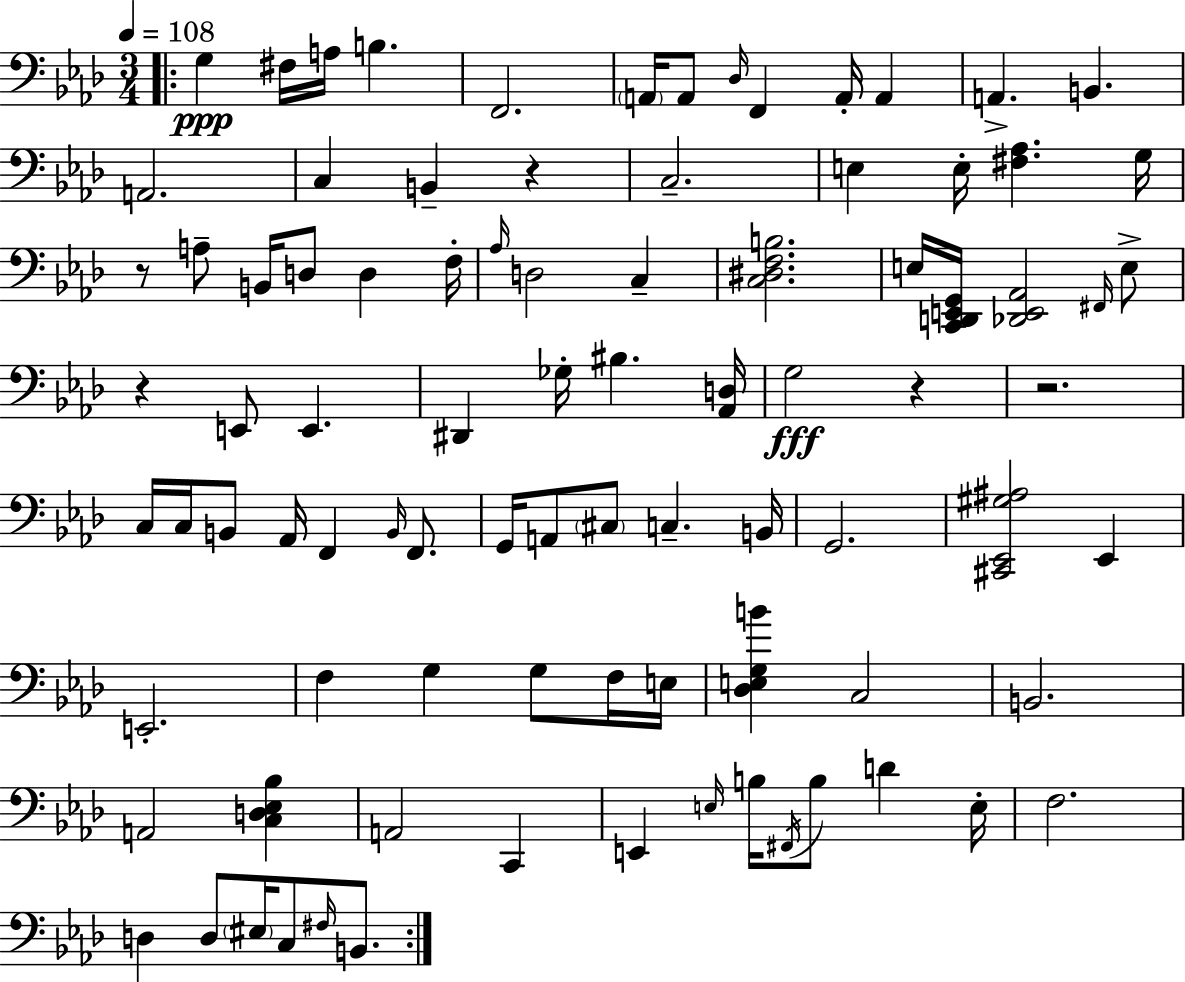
{
  \clef bass
  \numericTimeSignature
  \time 3/4
  \key f \minor
  \tempo 4 = 108
  \repeat volta 2 { \bar ".|:" g4\ppp fis16 a16 b4. | f,2. | \parenthesize a,16 a,8 \grace { des16 } f,4 a,16-. a,4 | a,4.-> b,4. | \break a,2. | c4 b,4-- r4 | c2.-- | e4 e16-. <fis aes>4. g16 | \break r8 a8-- b,16 d8 d4 f16-. | \grace { aes16 } d2 c4-- | <c dis f b>2. | e16 <c, d, e, g,>16 <des, e, aes,>2 \grace { fis,16 } e8-> | \break r4 e,8 e,4. | dis,4 ges16-. bis4. <aes, d>16 | g2\fff r4 | r2. | \break c16 c16 b,8 aes,16 f,4 \grace { b,16 } f,8. | g,16 a,8 \parenthesize cis8 c4.-- b,16 | g,2. | <cis, ees, gis ais>2 ees,4 | \break e,2.-. | f4 g4 g8 f16 e16 | <des e g b'>4 c2 | b,2. | \break a,2 <c d ees bes>4 | a,2 c,4 | e,4 \grace { e16 } b16 \acciaccatura { fis,16 } b8 d'4 e16-. | f2. | \break d4 d8 \parenthesize eis16 c8 \grace { fis16 } b,8. | }
}